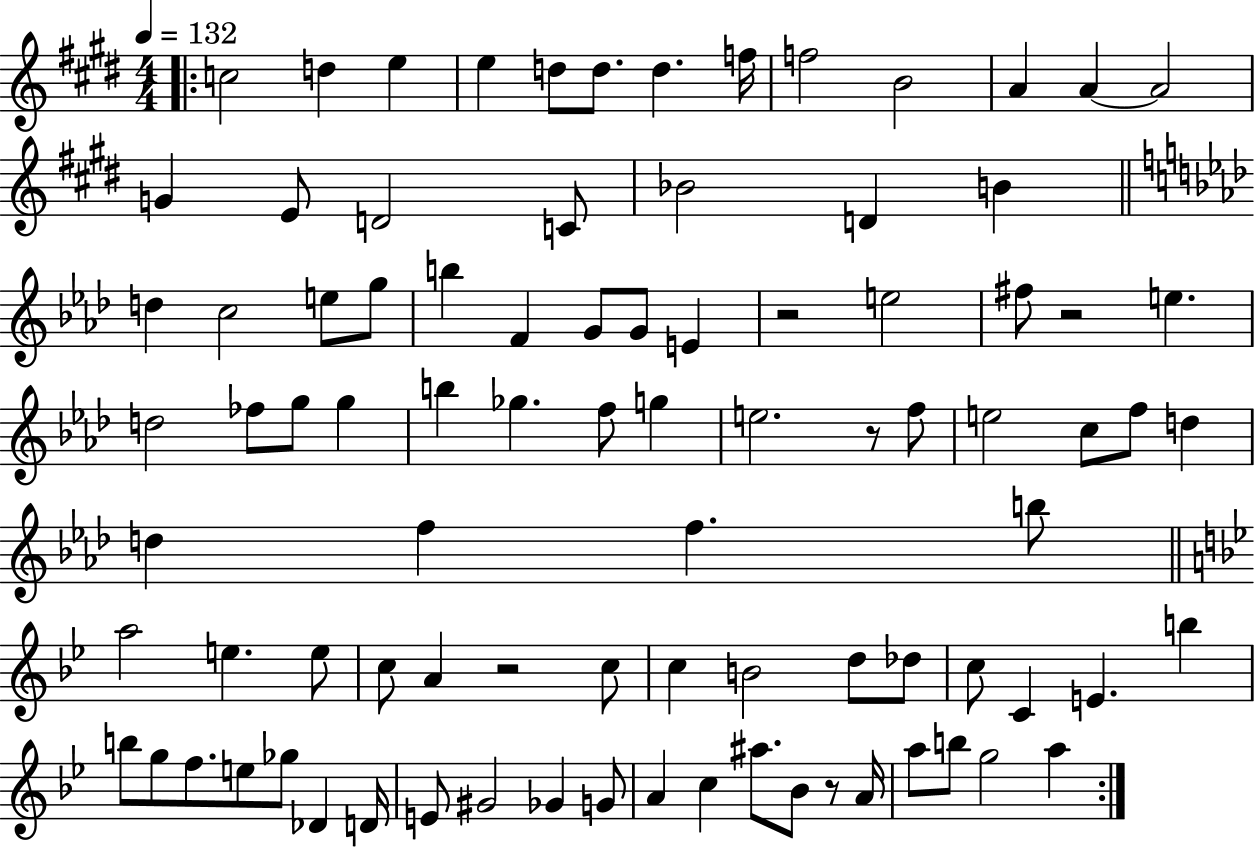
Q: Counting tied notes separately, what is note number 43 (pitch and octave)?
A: E5